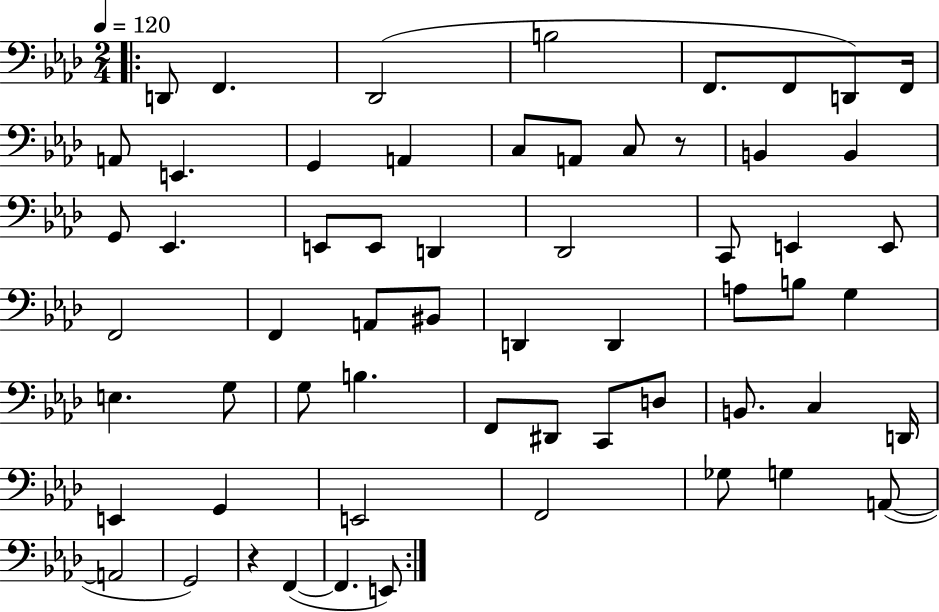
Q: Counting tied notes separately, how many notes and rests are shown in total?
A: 60